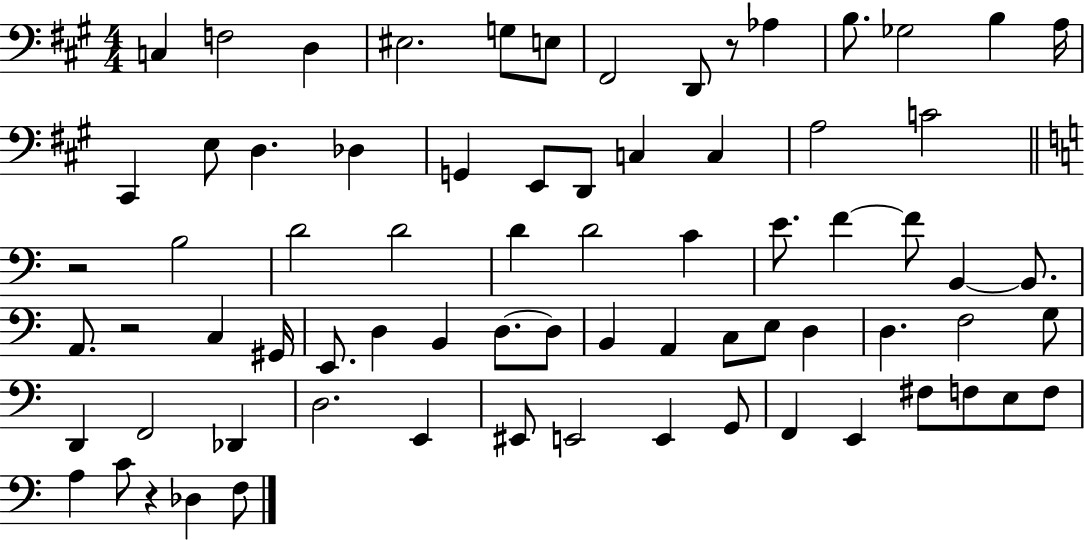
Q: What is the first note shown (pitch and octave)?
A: C3